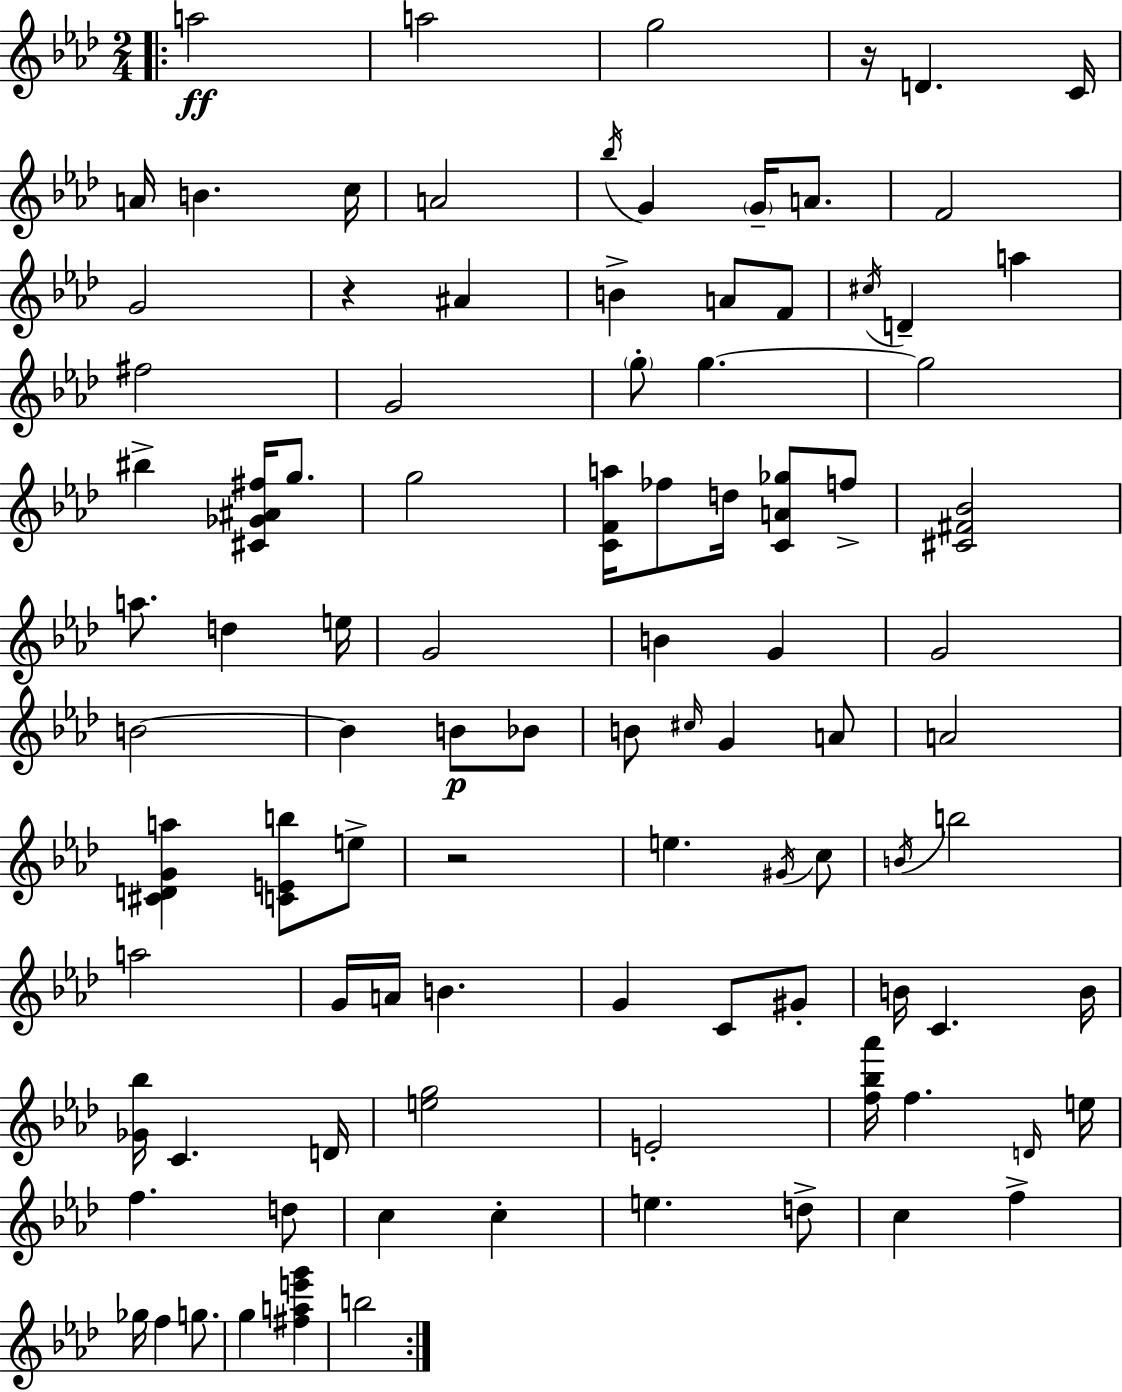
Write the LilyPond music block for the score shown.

{
  \clef treble
  \numericTimeSignature
  \time 2/4
  \key aes \major
  \repeat volta 2 { \bar ".|:" a''2\ff | a''2 | g''2 | r16 d'4. c'16 | \break a'16 b'4. c''16 | a'2 | \acciaccatura { bes''16 } g'4 \parenthesize g'16-- a'8. | f'2 | \break g'2 | r4 ais'4 | b'4-> a'8 f'8 | \acciaccatura { cis''16 } d'4-- a''4 | \break fis''2 | g'2 | \parenthesize g''8-. g''4.~ | g''2 | \break bis''4-> <cis' ges' ais' fis''>16 g''8. | g''2 | <c' f' a''>16 fes''8 d''16 <c' a' ges''>8 f''8-> | <cis' fis' bes'>2 | \break a''8. d''4 e''16 | g'2 | b'4 g'4 | g'2 | \break b'2~ | b'4 b'8\p bes'8 | b'8 \grace { cis''16 } g'4 a'8 | a'2 | \break <cis' d' g' a''>4 <c' e' b''>8 e''8-> | r2 | e''4. \acciaccatura { gis'16 } c''8 | \acciaccatura { b'16 } b''2 | \break a''2 | g'16 a'16 b'4. | g'4 c'8 gis'8-. | b'16 c'4. b'16 | \break <ges' bes''>16 c'4. d'16 | <e'' g''>2 | e'2-. | <f'' bes'' aes'''>16 f''4. \grace { d'16 } e''16 | \break f''4. d''8 | c''4 c''4-. | e''4. d''8-> | c''4 f''4-> | \break ges''16 f''4 g''8. | g''4 <fis'' a'' e''' g'''>4 | b''2 | }
}